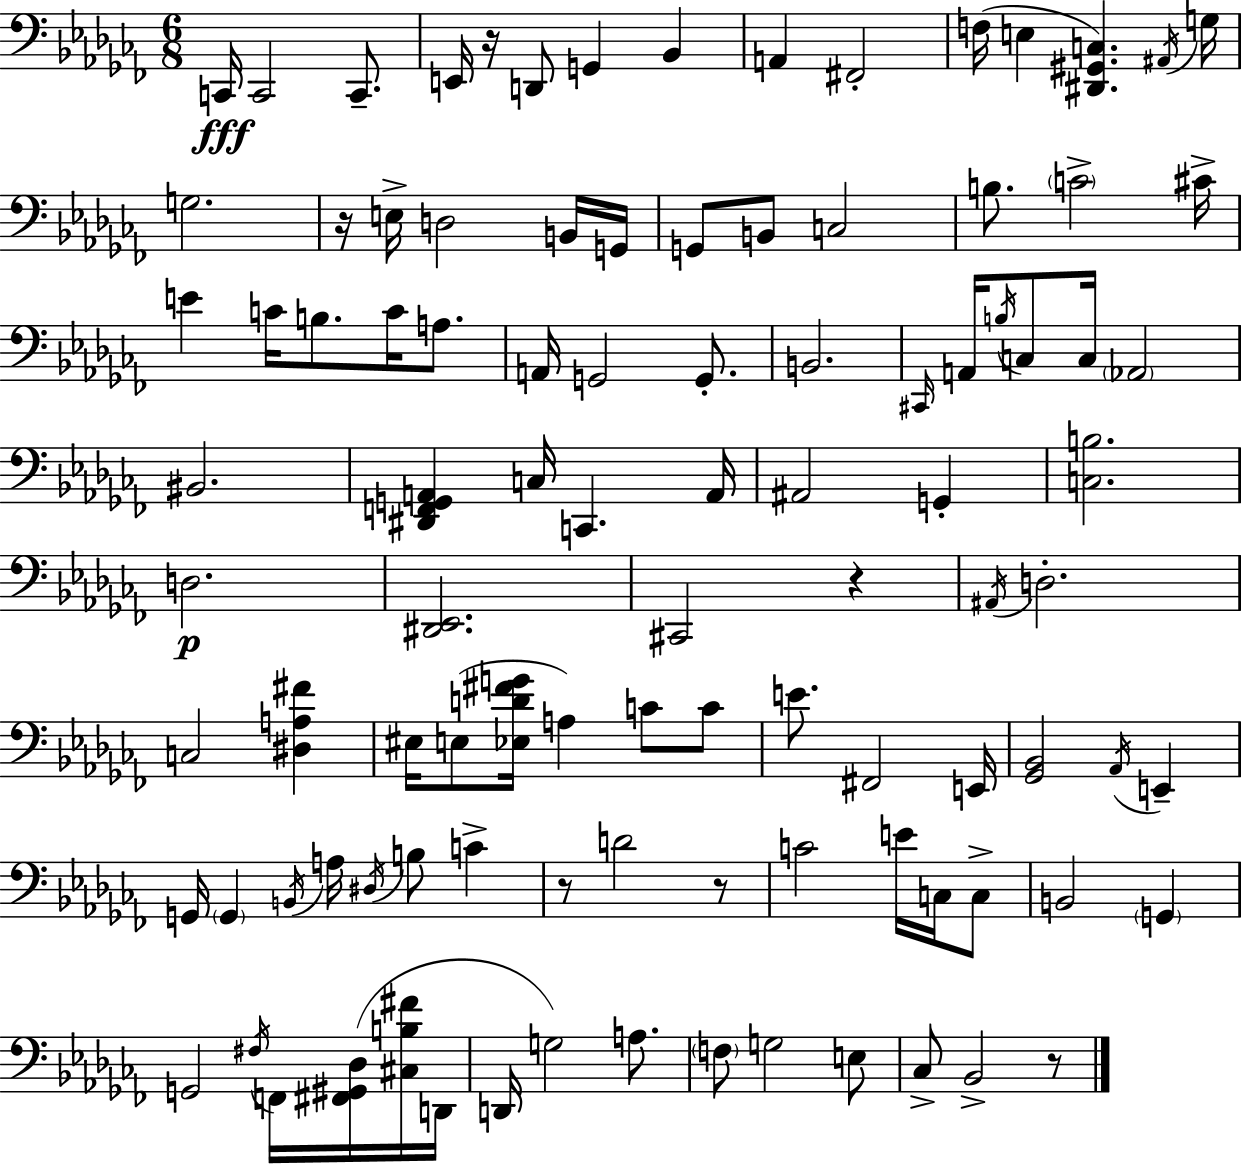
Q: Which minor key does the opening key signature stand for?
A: Ab minor